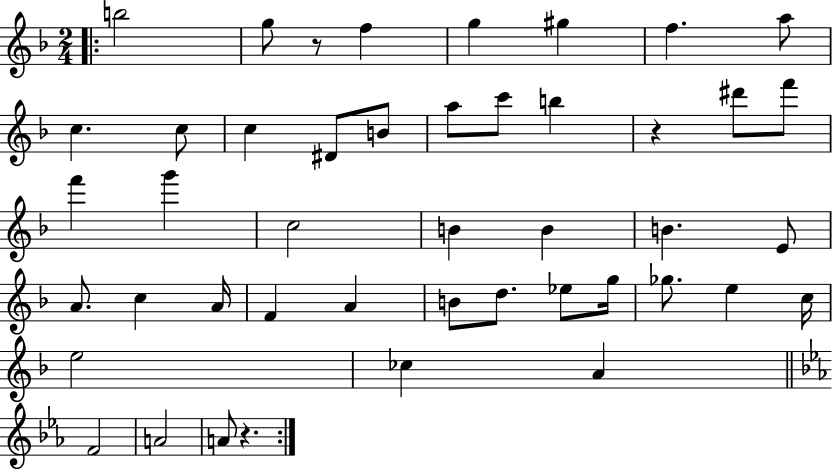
X:1
T:
M:2/4
L:1/8
K:F
|: =b4 | g z f2 | g2 ^g2 | f3 a |
c3 c | c2 ^D =B | a c' =b2 | z2 ^d' f' |
f'2 g'2 | c4 | =B2 =B2 | =B3 E |
A3/2 c2 A/2 | F2 A2 | =B d3/2 _e g/2 | _g3/2 e2 c/2 |
e4 | _c2 A2 ||
K:Eb
F4 | =A4 | =A z3 :|